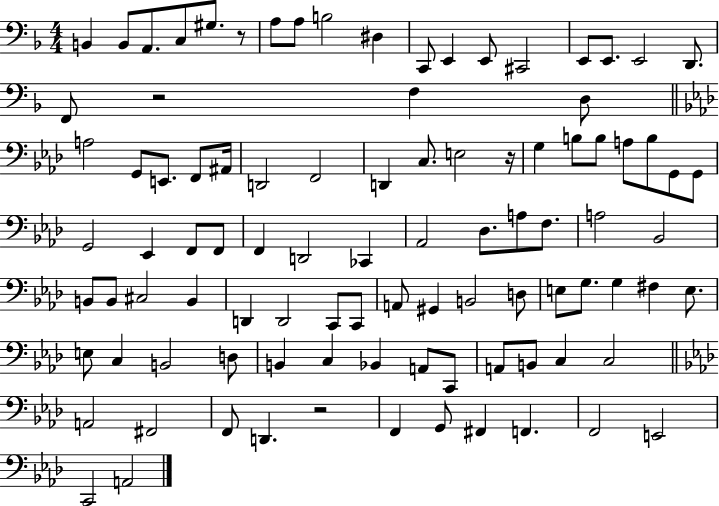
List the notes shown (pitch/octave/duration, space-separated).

B2/q B2/e A2/e. C3/e G#3/e. R/e A3/e A3/e B3/h D#3/q C2/e E2/q E2/e C#2/h E2/e E2/e. E2/h D2/e. F2/e R/h F3/q D3/e A3/h G2/e E2/e. F2/e A#2/s D2/h F2/h D2/q C3/e. E3/h R/s G3/q B3/e B3/e A3/e B3/e G2/e G2/e G2/h Eb2/q F2/e F2/e F2/q D2/h Cb2/q Ab2/h Db3/e. A3/e F3/e. A3/h Bb2/h B2/e B2/e C#3/h B2/q D2/q D2/h C2/e C2/e A2/e G#2/q B2/h D3/e E3/e G3/e. G3/q F#3/q E3/e. E3/e C3/q B2/h D3/e B2/q C3/q Bb2/q A2/e C2/e A2/e B2/e C3/q C3/h A2/h F#2/h F2/e D2/q. R/h F2/q G2/e F#2/q F2/q. F2/h E2/h C2/h A2/h